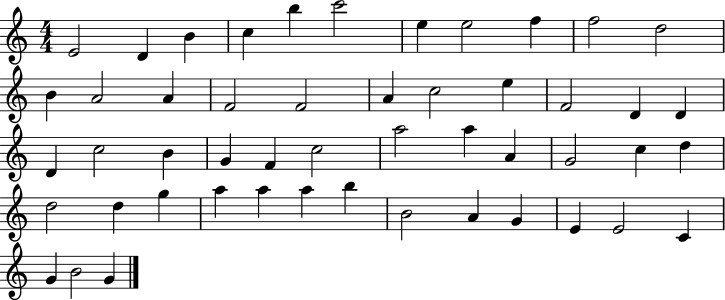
X:1
T:
M:4/4
L:1/8
K:C
E4 D2 B2 | c2 b2 c'4 | e2 e4 f2 | f4 d4 |
B2 A4 A2 | F4 F4 | A2 c4 e2 | F4 D2 D2 |
D2 c4 B2 | G2 F2 c4 | a4 a2 A2 | G4 c2 d2 |
d4 d2 g2 | a2 a2 a2 b2 | B4 A2 G2 | E2 E4 C2 |
G2 B4 G2 |]